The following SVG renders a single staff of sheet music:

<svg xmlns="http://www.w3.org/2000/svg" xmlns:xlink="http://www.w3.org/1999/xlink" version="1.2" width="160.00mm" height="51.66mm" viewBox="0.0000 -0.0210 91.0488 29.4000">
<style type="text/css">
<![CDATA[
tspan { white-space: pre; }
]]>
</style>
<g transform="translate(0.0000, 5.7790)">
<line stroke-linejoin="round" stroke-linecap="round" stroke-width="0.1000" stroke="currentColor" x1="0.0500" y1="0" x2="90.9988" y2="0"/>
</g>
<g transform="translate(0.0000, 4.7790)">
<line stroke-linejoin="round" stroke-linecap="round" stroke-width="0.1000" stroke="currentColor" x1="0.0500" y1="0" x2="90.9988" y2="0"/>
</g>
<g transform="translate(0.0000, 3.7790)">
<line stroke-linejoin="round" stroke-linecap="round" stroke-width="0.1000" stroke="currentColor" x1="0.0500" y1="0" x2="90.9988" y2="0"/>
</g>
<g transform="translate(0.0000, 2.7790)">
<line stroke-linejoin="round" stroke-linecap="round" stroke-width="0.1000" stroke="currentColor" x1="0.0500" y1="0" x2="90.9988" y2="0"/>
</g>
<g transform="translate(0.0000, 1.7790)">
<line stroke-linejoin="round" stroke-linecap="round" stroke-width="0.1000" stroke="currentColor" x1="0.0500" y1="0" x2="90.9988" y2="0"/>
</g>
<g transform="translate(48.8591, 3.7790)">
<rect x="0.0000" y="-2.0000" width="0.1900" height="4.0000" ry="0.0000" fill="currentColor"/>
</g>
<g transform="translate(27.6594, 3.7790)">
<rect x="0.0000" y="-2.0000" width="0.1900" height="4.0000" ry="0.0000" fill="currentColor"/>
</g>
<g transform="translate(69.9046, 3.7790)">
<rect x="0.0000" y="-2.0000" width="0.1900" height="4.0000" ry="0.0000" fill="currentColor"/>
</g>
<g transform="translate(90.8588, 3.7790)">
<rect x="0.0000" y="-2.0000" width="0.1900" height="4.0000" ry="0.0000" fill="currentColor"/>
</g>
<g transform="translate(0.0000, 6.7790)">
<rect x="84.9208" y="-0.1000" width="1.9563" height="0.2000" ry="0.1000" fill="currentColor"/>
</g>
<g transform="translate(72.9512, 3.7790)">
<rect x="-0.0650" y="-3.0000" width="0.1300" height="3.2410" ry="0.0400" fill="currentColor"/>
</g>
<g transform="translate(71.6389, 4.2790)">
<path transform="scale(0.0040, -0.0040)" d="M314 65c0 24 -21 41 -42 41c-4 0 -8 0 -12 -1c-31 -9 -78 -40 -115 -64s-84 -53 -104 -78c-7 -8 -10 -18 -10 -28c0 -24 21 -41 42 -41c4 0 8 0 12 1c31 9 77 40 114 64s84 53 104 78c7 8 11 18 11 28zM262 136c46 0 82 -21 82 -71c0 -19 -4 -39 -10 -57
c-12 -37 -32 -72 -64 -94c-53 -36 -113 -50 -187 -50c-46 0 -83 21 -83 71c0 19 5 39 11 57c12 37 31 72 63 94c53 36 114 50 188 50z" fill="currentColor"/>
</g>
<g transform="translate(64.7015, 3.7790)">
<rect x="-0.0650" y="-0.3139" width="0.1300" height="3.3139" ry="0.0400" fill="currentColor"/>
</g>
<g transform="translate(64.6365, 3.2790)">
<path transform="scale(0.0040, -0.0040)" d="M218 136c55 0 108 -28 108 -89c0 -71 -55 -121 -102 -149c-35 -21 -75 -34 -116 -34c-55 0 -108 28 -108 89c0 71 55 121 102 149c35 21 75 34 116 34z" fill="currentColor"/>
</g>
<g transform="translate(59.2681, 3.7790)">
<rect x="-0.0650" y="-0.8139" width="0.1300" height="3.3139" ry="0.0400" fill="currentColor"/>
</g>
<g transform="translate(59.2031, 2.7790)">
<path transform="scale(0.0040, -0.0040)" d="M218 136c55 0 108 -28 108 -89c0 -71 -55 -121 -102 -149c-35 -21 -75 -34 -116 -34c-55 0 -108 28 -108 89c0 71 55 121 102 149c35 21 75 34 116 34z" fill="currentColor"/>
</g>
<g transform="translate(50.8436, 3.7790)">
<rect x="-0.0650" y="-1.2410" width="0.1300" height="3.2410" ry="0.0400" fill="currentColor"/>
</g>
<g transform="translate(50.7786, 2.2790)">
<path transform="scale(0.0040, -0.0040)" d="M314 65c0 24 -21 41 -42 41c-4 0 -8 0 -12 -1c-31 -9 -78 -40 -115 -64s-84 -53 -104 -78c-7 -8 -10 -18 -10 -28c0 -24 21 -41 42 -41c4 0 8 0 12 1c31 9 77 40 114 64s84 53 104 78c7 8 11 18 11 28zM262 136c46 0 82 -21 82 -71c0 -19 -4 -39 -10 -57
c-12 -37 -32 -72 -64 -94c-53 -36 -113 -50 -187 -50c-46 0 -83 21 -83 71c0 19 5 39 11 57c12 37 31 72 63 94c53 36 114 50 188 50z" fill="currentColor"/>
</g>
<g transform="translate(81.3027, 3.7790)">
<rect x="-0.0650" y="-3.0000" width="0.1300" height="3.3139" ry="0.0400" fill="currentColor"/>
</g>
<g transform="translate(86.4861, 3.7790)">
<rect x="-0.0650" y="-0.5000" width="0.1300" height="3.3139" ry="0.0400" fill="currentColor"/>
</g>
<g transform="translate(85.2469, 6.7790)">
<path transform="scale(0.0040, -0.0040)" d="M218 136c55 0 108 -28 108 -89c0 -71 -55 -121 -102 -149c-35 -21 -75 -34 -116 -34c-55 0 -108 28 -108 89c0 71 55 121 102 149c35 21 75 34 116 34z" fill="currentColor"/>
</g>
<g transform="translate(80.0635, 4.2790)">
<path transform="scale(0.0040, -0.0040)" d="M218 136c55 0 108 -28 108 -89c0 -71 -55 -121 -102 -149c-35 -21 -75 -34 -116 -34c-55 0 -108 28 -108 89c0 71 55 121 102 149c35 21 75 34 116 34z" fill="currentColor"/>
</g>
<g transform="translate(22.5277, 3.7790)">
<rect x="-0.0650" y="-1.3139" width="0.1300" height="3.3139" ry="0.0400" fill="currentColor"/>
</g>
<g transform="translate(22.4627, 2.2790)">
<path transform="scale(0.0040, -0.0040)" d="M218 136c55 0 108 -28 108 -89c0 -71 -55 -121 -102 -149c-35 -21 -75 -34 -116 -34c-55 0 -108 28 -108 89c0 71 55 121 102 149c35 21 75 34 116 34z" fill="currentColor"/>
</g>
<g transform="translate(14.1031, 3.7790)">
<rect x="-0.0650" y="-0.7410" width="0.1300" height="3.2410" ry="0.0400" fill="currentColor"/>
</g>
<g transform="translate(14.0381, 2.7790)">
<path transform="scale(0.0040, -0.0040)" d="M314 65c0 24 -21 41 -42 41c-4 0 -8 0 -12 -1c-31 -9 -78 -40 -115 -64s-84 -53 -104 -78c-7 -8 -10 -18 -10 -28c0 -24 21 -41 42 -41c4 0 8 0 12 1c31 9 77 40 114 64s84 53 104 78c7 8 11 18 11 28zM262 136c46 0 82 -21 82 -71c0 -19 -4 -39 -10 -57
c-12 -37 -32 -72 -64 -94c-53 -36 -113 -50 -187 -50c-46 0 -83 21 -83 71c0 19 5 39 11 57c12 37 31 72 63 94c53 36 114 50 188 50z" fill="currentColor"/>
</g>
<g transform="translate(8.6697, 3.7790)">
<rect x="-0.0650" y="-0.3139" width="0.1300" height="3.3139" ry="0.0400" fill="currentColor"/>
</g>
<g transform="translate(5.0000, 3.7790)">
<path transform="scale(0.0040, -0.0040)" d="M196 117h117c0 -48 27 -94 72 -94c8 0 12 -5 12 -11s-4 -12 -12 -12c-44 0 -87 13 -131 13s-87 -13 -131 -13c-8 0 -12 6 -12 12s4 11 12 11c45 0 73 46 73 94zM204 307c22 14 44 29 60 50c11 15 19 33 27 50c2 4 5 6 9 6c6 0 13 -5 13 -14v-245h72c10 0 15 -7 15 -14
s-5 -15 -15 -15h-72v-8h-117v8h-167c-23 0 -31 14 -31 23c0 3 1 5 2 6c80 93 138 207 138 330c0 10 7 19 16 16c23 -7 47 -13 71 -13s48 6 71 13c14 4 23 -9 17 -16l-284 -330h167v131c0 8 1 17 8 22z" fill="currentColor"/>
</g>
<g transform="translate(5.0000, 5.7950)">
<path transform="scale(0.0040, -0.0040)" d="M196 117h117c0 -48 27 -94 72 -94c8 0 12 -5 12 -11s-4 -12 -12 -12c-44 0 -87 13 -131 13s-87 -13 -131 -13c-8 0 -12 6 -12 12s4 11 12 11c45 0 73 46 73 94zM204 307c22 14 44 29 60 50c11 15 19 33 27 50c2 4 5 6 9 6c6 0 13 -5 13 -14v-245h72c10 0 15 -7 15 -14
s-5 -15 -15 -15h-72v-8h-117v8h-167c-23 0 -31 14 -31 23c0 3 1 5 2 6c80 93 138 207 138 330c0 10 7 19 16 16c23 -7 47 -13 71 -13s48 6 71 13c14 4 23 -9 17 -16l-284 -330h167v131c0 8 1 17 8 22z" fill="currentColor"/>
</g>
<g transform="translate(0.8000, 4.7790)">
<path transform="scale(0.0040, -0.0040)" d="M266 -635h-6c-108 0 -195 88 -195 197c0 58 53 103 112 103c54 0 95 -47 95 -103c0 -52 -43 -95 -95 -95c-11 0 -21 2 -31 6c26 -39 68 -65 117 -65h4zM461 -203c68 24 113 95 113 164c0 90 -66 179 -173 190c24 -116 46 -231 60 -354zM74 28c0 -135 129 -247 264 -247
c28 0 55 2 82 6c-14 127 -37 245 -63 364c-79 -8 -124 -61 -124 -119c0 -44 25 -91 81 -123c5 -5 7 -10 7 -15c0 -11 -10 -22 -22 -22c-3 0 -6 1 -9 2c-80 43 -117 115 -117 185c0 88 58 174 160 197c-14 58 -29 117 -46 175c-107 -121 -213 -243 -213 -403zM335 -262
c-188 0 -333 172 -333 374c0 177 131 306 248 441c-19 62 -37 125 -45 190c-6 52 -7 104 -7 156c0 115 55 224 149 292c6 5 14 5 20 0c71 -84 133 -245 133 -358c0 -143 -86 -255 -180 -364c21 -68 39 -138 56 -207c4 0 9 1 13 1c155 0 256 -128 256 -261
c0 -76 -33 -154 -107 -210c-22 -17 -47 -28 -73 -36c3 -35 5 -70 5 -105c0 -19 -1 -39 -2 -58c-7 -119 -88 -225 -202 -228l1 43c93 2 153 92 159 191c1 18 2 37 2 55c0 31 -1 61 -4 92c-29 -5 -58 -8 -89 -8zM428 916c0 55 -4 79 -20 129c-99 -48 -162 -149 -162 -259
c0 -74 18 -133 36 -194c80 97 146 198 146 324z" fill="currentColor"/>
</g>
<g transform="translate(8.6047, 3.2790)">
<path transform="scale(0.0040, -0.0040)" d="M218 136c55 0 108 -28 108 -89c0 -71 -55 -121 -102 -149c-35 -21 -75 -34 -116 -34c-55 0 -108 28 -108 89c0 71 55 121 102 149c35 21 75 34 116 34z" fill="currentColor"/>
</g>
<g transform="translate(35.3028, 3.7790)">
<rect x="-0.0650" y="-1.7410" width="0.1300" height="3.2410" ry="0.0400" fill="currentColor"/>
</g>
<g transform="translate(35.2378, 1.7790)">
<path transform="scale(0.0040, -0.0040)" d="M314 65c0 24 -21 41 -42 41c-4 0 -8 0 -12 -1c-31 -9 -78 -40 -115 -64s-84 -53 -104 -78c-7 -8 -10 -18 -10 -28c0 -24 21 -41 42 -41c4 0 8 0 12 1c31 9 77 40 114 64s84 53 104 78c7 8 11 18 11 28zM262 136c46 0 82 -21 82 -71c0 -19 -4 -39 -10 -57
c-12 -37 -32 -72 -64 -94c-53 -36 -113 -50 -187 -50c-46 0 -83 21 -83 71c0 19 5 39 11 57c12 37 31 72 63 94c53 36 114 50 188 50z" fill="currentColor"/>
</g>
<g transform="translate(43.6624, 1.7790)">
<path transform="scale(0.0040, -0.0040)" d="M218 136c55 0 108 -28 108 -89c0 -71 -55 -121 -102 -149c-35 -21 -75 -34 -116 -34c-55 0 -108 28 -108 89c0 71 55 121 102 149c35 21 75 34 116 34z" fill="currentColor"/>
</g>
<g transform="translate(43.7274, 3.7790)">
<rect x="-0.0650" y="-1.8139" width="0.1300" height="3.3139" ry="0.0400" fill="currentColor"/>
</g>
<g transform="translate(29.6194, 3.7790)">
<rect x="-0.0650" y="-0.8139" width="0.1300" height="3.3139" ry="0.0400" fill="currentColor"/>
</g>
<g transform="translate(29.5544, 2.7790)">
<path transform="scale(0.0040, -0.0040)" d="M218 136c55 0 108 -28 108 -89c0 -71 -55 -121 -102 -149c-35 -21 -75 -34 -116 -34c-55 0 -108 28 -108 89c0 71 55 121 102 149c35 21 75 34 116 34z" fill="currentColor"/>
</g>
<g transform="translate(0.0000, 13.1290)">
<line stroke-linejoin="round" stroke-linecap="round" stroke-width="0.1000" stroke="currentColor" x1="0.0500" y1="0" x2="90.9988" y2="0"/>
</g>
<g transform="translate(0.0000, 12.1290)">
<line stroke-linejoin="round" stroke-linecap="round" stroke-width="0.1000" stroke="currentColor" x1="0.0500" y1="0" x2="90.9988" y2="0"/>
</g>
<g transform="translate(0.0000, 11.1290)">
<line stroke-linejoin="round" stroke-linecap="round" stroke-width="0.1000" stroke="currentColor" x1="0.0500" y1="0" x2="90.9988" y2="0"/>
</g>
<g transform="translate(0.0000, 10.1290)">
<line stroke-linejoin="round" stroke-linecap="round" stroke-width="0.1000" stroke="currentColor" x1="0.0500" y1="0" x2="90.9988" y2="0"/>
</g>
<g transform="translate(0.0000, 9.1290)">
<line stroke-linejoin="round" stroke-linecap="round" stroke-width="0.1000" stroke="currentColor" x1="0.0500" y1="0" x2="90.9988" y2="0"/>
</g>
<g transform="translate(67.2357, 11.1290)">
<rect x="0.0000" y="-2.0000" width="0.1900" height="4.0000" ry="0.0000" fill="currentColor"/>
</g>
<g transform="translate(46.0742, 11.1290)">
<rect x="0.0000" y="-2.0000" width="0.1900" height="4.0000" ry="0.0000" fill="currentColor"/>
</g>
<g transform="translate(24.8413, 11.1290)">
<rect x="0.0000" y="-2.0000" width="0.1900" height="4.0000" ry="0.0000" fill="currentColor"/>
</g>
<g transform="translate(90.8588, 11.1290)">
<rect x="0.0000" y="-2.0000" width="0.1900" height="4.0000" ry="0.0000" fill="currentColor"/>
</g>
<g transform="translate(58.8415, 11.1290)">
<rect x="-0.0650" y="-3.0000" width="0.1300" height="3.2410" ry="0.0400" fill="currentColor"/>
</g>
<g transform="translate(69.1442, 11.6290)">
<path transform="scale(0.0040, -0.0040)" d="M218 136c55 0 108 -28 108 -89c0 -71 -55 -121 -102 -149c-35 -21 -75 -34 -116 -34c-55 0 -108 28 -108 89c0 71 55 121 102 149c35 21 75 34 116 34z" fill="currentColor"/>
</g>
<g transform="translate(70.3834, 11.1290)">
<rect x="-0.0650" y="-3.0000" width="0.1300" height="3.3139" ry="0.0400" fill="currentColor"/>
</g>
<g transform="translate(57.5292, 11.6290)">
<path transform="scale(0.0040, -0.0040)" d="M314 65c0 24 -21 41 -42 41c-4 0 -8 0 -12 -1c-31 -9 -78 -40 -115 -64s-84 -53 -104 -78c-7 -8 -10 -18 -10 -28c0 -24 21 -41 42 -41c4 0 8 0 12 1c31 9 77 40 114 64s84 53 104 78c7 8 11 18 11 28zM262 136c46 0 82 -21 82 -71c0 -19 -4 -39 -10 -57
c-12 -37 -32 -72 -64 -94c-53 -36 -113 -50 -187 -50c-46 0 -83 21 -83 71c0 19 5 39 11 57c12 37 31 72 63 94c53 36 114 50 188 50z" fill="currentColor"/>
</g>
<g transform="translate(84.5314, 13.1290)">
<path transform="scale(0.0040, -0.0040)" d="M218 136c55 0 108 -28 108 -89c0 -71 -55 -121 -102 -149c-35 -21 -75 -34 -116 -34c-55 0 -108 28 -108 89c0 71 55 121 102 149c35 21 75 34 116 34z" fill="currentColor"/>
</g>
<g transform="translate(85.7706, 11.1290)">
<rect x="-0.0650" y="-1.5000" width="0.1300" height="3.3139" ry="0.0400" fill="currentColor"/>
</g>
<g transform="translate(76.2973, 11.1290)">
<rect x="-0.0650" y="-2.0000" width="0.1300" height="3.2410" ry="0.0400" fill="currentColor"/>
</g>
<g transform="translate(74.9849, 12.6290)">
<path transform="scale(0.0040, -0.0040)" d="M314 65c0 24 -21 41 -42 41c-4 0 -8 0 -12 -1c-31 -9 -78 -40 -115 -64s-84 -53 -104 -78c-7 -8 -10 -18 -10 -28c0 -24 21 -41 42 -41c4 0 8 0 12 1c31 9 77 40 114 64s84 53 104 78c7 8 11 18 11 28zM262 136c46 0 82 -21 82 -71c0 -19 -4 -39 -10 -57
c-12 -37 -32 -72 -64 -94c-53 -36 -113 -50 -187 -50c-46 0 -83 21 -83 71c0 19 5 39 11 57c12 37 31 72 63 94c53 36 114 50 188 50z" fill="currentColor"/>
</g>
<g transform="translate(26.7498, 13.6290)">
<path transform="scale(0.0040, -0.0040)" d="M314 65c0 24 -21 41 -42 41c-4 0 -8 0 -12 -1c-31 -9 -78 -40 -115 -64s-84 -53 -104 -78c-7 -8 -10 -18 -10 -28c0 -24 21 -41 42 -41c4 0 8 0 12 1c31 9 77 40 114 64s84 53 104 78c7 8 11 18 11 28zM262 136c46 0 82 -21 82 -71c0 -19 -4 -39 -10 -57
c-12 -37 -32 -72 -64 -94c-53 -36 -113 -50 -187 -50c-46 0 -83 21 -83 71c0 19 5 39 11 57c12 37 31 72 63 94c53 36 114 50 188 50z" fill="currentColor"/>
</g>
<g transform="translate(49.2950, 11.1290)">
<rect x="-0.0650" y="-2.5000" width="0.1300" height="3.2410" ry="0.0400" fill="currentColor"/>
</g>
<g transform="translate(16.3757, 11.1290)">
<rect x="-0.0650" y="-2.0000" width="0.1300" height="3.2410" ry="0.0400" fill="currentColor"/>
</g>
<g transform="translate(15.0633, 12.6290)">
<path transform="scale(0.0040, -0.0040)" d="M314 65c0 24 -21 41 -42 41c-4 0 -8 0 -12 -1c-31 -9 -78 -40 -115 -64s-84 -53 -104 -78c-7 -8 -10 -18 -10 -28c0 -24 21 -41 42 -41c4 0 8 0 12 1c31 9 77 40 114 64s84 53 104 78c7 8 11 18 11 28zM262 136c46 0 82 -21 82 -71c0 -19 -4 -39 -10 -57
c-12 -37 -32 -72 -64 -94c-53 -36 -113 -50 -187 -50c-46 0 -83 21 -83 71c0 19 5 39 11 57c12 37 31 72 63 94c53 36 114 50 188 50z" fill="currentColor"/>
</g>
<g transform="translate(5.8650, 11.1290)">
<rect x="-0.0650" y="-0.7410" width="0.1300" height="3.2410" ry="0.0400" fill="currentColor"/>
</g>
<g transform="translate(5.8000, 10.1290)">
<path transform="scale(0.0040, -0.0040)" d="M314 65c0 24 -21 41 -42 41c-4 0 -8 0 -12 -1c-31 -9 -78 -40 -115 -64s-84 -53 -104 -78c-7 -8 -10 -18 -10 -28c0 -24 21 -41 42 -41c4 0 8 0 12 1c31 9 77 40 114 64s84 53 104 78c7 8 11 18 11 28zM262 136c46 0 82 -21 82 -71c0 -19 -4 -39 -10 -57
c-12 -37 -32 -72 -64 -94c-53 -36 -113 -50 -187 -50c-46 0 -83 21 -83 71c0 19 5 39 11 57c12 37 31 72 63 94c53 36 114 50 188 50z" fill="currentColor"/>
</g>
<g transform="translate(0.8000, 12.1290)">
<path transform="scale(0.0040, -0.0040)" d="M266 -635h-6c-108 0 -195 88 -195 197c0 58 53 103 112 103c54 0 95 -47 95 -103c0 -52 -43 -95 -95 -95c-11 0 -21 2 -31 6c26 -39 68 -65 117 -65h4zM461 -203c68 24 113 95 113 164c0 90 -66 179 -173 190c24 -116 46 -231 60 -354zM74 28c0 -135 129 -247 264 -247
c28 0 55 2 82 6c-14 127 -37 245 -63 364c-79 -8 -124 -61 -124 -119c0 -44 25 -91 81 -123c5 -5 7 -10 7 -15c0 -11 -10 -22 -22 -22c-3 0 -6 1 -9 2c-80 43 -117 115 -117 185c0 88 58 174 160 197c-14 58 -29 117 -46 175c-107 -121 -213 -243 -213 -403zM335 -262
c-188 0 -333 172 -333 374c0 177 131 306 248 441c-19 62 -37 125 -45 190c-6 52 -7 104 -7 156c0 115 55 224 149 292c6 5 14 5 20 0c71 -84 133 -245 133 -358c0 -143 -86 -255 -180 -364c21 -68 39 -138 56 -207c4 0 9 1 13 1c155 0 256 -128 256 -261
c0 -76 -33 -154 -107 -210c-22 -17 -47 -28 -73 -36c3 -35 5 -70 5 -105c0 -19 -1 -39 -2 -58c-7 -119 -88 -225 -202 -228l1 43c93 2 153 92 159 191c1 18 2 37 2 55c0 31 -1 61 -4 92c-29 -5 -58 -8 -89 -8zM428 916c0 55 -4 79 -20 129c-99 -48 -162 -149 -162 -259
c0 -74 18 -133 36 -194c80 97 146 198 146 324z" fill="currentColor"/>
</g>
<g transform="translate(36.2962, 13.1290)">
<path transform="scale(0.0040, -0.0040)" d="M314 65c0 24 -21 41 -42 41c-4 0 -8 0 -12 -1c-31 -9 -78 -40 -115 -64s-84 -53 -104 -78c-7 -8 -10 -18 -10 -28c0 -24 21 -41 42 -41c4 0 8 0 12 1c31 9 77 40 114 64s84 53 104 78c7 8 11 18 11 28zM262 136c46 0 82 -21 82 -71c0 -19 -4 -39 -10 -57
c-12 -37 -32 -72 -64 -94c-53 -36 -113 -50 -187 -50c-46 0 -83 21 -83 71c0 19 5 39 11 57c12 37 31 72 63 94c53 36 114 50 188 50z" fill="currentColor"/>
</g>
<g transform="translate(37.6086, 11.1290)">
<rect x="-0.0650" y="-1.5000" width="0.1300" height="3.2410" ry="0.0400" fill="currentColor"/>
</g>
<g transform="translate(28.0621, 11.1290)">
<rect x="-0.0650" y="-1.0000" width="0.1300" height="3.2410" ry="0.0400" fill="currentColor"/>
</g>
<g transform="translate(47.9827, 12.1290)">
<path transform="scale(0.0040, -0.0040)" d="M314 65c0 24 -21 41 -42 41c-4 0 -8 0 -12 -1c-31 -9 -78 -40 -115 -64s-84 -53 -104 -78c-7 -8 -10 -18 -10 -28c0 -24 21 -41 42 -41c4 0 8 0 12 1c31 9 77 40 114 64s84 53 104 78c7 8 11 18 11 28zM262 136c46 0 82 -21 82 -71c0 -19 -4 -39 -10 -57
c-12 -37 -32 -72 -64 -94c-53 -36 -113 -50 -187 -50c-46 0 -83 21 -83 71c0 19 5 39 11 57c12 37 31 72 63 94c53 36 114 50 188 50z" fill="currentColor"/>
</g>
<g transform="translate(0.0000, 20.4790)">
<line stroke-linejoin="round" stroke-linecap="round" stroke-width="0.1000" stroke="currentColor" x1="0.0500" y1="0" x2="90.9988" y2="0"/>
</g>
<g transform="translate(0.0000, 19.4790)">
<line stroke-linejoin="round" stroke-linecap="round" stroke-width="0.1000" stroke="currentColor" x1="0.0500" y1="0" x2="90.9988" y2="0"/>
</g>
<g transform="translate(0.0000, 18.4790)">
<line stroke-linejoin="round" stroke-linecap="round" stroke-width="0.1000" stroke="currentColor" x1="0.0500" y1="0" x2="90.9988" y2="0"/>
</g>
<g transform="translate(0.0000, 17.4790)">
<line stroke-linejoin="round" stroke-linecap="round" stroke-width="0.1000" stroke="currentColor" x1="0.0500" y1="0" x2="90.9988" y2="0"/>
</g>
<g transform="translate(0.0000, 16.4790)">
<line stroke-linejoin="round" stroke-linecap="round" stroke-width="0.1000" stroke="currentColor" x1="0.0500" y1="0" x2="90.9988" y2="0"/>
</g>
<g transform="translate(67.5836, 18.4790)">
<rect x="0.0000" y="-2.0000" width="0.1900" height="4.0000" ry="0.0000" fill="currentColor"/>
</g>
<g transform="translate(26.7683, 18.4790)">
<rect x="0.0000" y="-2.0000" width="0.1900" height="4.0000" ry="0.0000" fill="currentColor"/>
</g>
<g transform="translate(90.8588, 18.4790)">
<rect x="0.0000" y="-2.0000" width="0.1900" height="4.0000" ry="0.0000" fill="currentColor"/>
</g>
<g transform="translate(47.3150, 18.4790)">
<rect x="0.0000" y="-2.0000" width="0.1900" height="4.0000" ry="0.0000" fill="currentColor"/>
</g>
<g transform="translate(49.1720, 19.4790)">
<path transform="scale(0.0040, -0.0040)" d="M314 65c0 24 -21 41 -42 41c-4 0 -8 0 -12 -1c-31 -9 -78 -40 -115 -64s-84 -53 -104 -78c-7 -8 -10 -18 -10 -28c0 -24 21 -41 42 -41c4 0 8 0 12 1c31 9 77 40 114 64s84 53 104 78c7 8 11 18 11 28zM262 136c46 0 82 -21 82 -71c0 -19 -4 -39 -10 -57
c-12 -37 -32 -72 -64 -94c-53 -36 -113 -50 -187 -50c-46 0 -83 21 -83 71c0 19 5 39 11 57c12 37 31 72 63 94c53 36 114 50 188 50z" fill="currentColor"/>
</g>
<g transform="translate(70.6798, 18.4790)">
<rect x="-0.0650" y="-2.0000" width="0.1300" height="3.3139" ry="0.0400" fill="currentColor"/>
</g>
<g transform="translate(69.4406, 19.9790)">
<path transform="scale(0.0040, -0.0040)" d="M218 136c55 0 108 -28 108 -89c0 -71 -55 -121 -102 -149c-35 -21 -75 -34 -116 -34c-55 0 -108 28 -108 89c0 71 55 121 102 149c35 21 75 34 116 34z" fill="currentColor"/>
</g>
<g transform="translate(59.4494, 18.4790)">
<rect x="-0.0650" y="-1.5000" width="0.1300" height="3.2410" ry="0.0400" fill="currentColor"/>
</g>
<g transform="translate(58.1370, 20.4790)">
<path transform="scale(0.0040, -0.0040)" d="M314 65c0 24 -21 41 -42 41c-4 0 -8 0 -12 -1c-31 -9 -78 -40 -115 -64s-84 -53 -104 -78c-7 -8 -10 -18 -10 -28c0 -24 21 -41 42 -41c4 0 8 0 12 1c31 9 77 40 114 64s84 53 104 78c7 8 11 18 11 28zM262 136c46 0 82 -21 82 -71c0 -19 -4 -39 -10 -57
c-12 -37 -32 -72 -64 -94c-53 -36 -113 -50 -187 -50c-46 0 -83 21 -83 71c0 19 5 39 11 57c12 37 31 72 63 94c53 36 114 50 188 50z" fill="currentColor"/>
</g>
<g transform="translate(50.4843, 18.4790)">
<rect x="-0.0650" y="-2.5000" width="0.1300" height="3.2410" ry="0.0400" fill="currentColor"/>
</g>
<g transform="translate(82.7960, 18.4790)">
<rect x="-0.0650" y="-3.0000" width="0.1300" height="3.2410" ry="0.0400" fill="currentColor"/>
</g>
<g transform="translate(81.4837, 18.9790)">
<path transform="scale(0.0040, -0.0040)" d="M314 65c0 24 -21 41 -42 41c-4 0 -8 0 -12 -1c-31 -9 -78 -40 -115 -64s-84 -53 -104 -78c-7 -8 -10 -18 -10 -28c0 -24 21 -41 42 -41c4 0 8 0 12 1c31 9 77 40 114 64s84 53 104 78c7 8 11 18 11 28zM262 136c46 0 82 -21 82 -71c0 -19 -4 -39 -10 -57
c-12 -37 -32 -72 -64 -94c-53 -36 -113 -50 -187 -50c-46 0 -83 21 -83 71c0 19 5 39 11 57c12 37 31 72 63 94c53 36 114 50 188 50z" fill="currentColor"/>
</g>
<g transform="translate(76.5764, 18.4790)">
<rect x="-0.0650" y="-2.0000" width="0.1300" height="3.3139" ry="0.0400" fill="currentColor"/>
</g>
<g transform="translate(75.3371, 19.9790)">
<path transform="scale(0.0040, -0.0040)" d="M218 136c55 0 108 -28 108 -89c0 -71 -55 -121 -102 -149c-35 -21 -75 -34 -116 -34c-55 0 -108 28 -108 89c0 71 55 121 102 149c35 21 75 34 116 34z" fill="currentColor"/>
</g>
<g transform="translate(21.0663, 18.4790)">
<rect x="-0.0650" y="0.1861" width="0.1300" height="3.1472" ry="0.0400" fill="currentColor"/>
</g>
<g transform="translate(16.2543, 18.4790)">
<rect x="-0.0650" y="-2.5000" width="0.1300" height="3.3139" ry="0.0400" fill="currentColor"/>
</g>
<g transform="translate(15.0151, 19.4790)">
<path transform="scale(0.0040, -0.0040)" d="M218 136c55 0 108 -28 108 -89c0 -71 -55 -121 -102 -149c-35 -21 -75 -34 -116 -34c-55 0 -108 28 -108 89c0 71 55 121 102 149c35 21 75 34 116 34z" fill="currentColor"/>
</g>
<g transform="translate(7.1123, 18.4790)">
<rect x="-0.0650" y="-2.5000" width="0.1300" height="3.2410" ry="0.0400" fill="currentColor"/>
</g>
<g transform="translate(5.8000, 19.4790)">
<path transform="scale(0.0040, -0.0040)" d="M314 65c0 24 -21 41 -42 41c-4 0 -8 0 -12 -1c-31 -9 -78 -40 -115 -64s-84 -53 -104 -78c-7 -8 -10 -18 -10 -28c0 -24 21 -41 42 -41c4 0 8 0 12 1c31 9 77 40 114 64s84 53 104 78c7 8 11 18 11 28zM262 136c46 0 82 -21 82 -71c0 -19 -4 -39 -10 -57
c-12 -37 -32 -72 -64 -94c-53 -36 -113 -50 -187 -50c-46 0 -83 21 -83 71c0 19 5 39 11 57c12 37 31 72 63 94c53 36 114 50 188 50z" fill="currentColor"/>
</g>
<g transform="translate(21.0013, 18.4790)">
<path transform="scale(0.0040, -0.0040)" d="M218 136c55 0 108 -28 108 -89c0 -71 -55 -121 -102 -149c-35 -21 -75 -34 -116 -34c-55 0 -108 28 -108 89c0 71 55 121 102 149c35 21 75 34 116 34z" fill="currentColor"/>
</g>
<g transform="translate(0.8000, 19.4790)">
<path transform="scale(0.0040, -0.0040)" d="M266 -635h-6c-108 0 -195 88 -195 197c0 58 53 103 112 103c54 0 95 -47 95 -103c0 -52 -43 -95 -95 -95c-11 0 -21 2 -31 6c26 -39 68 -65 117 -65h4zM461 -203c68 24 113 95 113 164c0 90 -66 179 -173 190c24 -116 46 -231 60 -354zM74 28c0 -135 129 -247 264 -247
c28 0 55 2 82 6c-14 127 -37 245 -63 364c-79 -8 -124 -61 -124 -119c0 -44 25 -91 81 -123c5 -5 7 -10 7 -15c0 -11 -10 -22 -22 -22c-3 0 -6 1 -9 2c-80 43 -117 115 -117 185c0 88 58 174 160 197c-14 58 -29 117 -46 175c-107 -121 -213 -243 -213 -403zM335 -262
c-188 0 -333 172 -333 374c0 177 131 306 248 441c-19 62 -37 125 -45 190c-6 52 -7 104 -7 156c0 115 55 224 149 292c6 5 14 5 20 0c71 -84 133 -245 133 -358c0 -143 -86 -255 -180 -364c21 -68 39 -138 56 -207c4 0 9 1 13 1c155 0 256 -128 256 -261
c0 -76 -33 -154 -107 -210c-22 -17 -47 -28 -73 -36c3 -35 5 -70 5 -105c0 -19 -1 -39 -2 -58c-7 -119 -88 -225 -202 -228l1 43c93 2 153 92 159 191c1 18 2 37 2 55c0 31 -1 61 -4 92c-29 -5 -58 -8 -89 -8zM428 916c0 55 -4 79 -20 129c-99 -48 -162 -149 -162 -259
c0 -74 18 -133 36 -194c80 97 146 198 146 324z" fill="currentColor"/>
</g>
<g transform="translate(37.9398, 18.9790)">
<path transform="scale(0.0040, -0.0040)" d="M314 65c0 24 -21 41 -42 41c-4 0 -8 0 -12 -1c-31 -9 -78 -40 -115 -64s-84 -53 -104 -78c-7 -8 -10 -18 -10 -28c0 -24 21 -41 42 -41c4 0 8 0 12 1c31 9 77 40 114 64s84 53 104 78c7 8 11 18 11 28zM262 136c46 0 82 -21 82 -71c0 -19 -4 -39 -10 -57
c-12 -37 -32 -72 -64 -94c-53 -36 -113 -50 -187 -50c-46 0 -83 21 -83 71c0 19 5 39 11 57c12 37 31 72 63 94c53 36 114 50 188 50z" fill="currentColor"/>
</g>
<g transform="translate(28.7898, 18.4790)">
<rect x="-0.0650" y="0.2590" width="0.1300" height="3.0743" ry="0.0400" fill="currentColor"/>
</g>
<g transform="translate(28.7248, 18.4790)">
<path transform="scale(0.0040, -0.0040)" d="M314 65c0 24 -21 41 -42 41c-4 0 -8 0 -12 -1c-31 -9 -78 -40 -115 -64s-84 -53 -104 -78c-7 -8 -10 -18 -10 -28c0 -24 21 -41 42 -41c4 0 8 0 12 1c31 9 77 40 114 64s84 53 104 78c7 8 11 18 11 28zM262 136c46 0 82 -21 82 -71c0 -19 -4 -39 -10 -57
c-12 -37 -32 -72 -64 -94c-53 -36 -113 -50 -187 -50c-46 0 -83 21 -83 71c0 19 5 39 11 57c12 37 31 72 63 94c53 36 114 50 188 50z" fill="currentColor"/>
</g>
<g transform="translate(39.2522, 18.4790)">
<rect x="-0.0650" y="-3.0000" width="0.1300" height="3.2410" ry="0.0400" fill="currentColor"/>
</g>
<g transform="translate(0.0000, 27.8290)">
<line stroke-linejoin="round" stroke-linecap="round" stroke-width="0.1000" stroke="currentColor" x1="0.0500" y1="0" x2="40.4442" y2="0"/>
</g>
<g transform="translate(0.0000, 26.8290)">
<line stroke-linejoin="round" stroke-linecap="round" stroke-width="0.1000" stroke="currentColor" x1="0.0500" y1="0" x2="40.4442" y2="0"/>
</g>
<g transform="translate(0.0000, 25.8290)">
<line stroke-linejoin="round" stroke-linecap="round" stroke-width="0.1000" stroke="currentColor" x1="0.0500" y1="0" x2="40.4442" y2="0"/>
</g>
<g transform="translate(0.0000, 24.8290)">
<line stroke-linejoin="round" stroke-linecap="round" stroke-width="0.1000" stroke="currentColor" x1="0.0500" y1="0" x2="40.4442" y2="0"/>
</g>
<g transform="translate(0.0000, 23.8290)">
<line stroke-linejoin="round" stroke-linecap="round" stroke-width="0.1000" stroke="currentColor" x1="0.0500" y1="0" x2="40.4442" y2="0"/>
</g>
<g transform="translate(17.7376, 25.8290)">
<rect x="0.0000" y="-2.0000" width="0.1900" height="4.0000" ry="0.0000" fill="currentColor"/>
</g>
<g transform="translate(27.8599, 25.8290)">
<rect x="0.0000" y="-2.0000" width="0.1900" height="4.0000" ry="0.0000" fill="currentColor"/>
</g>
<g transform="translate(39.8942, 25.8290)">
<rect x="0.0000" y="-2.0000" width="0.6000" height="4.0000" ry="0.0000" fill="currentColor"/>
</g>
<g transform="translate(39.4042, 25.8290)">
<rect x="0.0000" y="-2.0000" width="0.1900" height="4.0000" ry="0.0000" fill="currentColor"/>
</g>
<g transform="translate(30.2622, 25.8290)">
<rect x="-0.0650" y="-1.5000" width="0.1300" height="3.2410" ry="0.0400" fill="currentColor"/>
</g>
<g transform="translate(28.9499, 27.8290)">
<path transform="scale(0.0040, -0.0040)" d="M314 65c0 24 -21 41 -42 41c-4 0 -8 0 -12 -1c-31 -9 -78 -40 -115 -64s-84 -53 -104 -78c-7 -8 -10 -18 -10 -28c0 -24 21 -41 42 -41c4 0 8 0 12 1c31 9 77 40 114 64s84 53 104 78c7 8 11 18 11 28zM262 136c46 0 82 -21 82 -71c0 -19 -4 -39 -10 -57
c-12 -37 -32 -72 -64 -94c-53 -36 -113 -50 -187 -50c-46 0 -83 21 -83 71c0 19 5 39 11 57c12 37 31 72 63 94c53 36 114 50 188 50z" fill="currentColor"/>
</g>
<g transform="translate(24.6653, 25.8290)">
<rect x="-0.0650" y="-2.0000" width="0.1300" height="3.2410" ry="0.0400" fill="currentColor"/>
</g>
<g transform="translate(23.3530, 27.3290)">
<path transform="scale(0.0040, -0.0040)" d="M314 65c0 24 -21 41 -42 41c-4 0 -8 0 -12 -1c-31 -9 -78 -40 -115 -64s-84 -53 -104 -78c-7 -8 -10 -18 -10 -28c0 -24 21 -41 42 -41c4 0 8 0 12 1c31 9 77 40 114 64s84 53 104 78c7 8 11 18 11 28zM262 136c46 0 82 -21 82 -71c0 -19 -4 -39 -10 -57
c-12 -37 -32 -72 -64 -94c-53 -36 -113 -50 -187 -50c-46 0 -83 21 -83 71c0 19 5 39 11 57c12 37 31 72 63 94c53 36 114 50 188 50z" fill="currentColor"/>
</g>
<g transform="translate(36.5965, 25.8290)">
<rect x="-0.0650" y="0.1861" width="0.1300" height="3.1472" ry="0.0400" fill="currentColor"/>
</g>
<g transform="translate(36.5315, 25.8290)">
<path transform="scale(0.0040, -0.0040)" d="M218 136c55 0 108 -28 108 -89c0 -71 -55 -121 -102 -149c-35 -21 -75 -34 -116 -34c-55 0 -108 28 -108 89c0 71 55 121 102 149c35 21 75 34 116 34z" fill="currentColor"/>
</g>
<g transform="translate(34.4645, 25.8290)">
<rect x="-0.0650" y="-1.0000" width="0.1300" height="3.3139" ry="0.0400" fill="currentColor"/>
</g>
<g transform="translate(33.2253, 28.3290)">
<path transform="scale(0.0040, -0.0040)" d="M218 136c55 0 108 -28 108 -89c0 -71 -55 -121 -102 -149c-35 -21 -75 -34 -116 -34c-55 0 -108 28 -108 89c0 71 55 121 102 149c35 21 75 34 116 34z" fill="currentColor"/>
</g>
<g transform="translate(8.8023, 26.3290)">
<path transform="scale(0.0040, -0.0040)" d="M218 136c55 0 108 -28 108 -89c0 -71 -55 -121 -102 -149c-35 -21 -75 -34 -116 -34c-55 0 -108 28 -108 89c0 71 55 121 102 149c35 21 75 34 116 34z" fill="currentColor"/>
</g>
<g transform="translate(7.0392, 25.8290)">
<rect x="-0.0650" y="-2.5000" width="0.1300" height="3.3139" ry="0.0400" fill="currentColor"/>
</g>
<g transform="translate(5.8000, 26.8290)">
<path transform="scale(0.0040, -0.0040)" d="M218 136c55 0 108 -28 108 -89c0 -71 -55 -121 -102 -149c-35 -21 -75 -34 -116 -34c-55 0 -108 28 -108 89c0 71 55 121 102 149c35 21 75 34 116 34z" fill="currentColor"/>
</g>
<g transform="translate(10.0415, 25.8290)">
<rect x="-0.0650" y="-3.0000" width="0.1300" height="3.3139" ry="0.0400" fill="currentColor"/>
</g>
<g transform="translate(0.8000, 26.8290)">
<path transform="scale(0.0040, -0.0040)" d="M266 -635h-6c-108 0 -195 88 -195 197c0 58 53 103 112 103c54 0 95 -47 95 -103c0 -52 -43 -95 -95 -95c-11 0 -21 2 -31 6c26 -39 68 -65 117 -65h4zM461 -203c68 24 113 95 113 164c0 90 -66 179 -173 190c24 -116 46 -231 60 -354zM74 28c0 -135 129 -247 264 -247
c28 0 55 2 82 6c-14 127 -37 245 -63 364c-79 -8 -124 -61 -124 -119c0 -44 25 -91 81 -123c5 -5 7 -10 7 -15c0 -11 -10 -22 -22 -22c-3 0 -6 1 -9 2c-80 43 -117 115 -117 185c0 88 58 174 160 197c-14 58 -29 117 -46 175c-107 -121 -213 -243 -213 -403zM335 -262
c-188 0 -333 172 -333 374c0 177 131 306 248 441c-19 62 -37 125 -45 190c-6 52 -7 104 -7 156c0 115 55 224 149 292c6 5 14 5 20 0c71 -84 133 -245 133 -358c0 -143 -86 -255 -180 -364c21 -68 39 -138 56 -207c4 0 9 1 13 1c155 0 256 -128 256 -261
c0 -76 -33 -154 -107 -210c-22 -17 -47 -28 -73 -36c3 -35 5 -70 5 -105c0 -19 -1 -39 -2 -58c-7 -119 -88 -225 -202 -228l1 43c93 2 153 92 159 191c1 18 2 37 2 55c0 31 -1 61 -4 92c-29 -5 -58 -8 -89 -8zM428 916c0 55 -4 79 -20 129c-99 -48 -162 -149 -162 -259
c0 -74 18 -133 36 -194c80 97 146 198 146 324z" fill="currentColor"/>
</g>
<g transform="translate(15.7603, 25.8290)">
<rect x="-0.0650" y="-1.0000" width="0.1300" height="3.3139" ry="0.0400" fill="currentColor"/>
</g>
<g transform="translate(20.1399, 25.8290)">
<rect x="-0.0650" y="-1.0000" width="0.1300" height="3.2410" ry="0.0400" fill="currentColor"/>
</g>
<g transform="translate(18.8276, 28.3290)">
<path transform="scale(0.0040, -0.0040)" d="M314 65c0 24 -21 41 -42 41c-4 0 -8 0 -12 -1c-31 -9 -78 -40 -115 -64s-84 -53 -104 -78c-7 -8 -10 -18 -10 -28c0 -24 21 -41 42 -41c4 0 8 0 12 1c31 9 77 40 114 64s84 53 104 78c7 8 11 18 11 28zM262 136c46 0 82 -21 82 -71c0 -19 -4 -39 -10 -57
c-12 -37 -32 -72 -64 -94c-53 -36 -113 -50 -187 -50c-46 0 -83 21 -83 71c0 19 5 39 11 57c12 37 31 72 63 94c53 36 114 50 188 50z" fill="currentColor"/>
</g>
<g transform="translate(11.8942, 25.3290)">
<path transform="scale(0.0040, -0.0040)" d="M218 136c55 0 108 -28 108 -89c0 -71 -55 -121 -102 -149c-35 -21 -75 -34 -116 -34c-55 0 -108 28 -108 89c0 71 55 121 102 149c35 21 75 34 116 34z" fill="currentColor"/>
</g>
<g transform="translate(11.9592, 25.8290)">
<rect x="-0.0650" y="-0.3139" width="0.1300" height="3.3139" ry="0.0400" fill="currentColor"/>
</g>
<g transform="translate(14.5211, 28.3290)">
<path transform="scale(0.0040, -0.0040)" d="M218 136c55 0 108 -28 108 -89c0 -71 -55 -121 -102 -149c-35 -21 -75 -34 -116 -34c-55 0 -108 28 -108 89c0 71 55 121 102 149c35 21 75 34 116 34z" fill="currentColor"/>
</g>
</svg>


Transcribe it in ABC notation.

X:1
T:
M:4/4
L:1/8
K:C
c2 d4 e2 | d2 f4 f2 | e4 d2 c2 | A4 A2 C2 |
d4 F4 | D4 E4 | G4 A4 | A2 F4 E2 |
G4 G2 B2 | B4 A4 | G4 E4 | F2 F2 A4 |
G2 A2 c2 D2 | D4 F4 | E4 D2 B2 |]